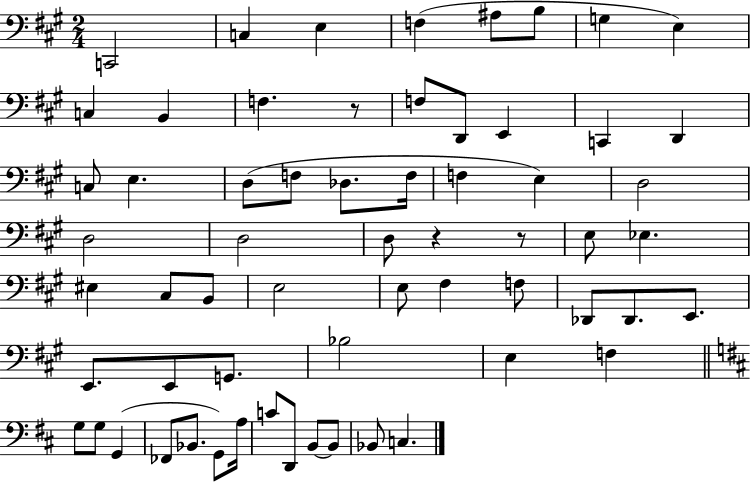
X:1
T:
M:2/4
L:1/8
K:A clef=bass
=C,,4 | =C,2 E,2 | (=F,2 ^A, B, | =G,2 E,2) |
=C,2 B,,2 | =F,3 z | =F, D,, E,,2 | =C,,2 D,,2 |
=C, E,3 | (D, =F, _D,3/2 =F,/2 | =F,2 E,2) | D,4 |
D,4 | D,4 | D, z2 z | E, _E,3 |
^E,2 C, B,, | E,4 | E, F,2 =F, | _D,, _D,,3/2 E,,3/2 |
E,,3/2 E,, =G,,3/2 | _B,4 | E,2 =F,2 ||
K:D clef=bass
G, G, (G,,2 | _F,, _B,,3/2 G,,) A,/2 | =C D,, B,,- B,, | _B,, =C,3 |]